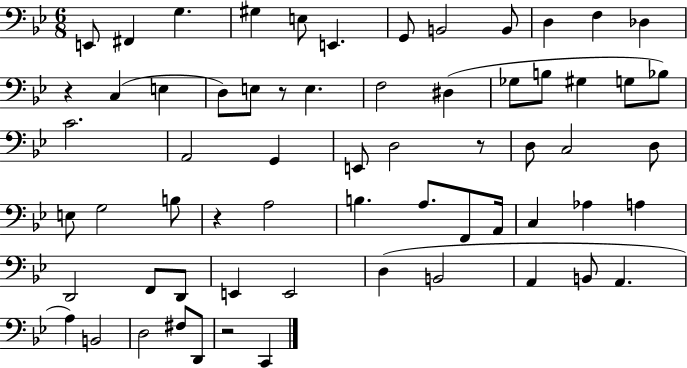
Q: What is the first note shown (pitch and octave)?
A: E2